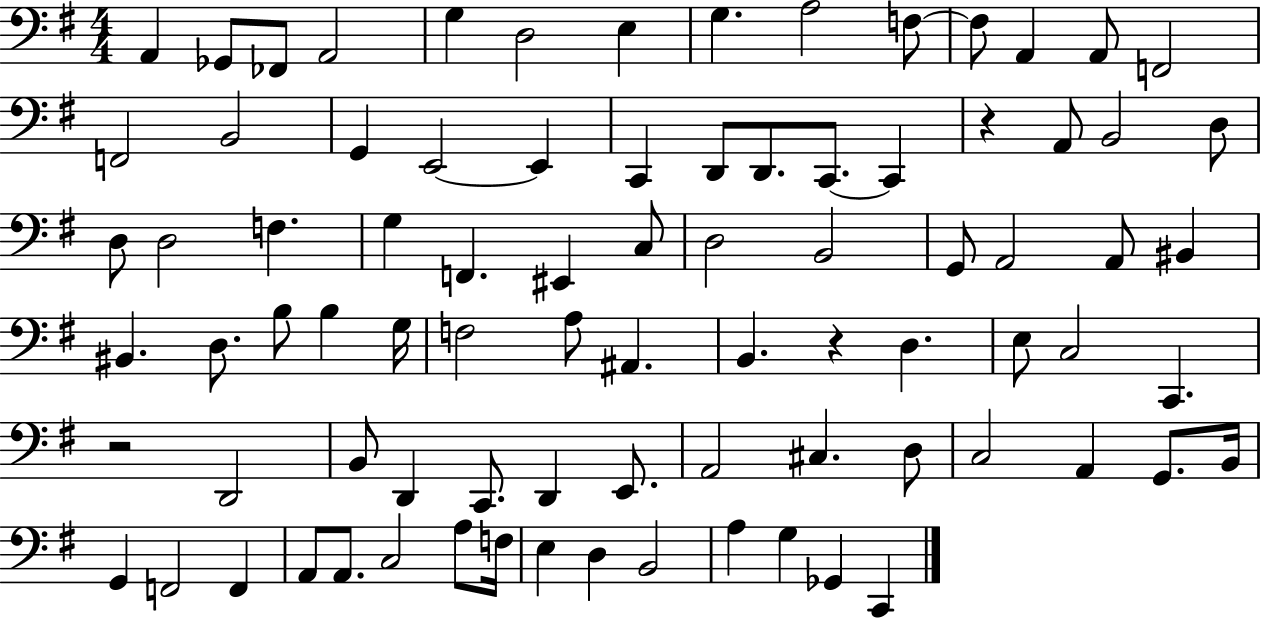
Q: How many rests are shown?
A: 3